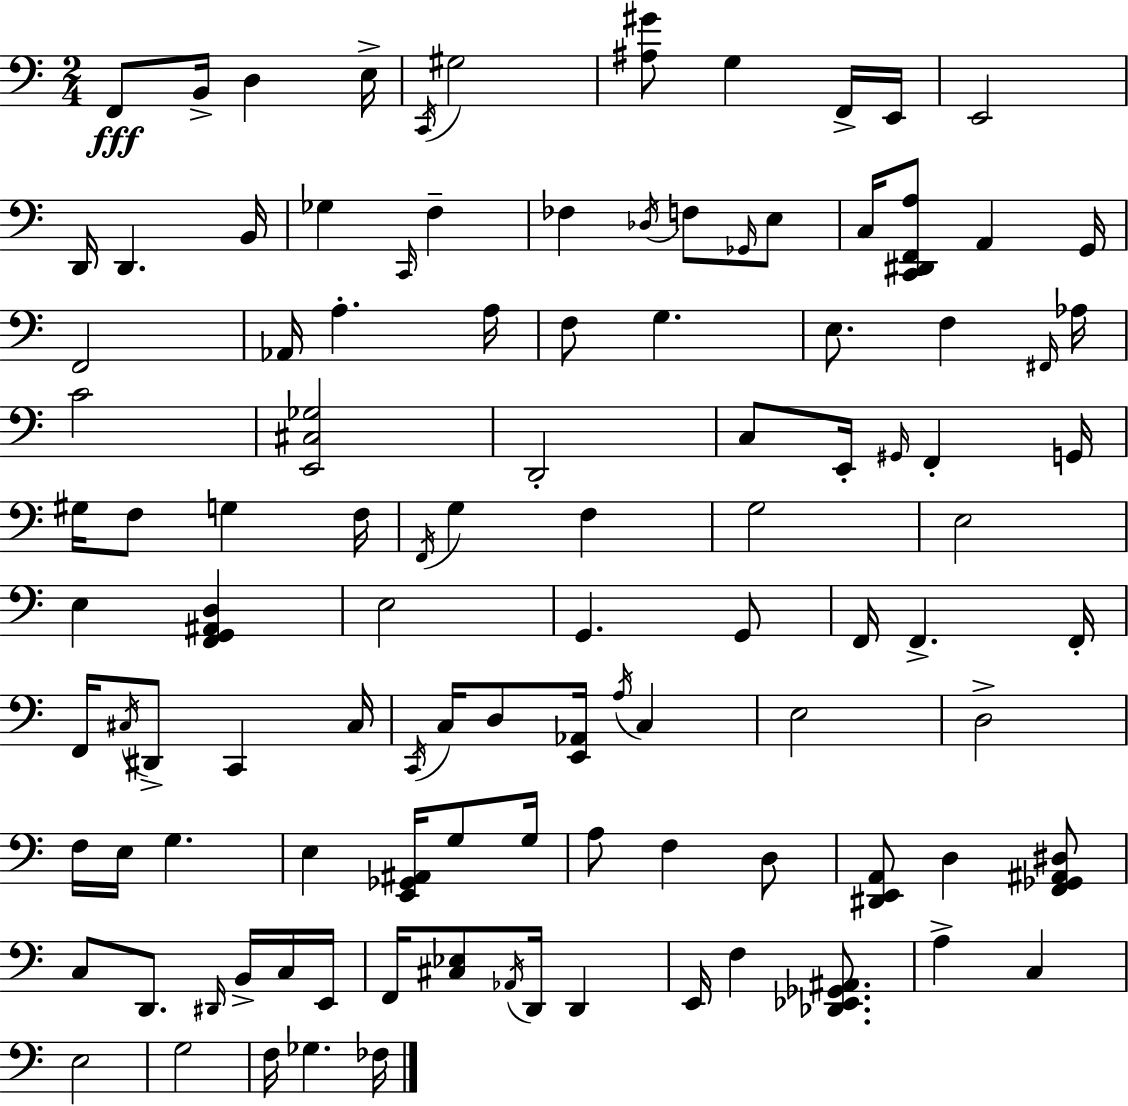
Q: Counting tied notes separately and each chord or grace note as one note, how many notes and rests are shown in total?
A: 108